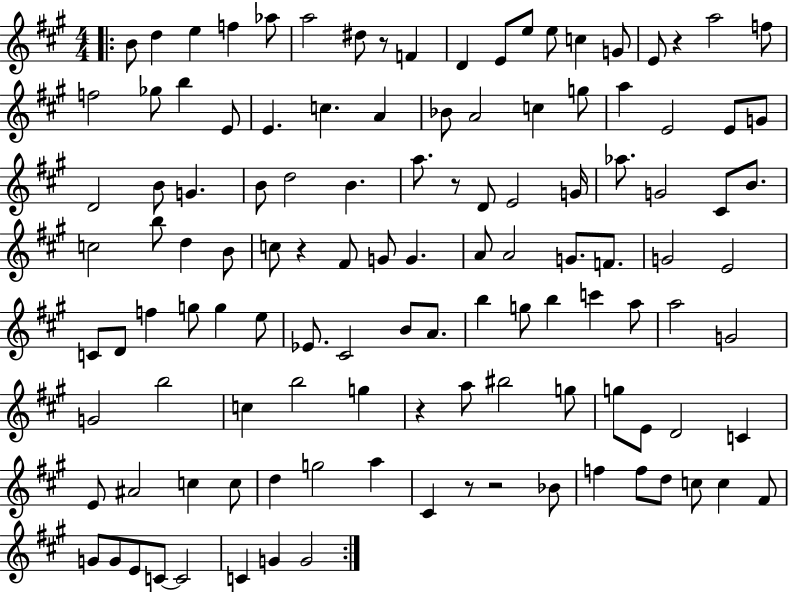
{
  \clef treble
  \numericTimeSignature
  \time 4/4
  \key a \major
  \repeat volta 2 { \bar ".|:" b'8 d''4 e''4 f''4 aes''8 | a''2 dis''8 r8 f'4 | d'4 e'8 e''8 e''8 c''4 g'8 | e'8 r4 a''2 f''8 | \break f''2 ges''8 b''4 e'8 | e'4. c''4. a'4 | bes'8 a'2 c''4 g''8 | a''4 e'2 e'8 g'8 | \break d'2 b'8 g'4. | b'8 d''2 b'4. | a''8. r8 d'8 e'2 g'16 | aes''8. g'2 cis'8 b'8. | \break c''2 b''8 d''4 b'8 | c''8 r4 fis'8 g'8 g'4. | a'8 a'2 g'8. f'8. | g'2 e'2 | \break c'8 d'8 f''4 g''8 g''4 e''8 | ees'8. cis'2 b'8 a'8. | b''4 g''8 b''4 c'''4 a''8 | a''2 g'2 | \break g'2 b''2 | c''4 b''2 g''4 | r4 a''8 bis''2 g''8 | g''8 e'8 d'2 c'4 | \break e'8 ais'2 c''4 c''8 | d''4 g''2 a''4 | cis'4 r8 r2 bes'8 | f''4 f''8 d''8 c''8 c''4 fis'8 | \break g'8 g'8 e'8 c'8~ c'2 | c'4 g'4 g'2 | }
}